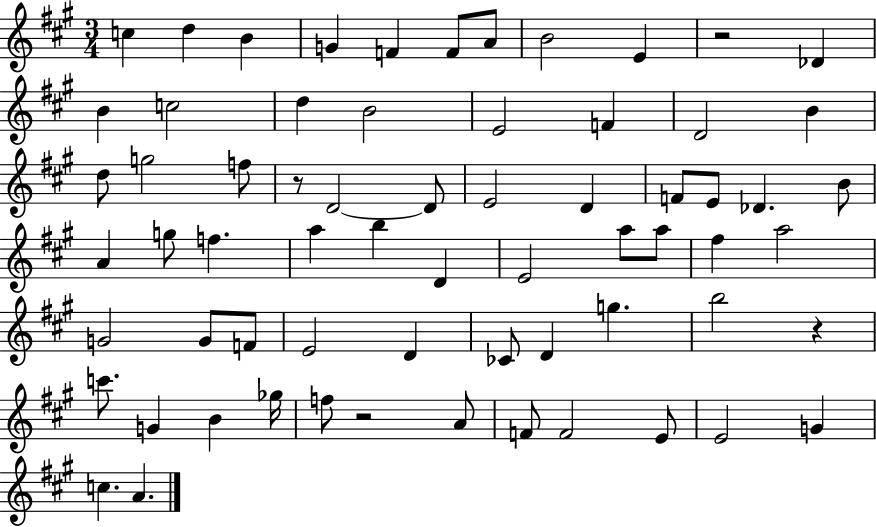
{
  \clef treble
  \numericTimeSignature
  \time 3/4
  \key a \major
  c''4 d''4 b'4 | g'4 f'4 f'8 a'8 | b'2 e'4 | r2 des'4 | \break b'4 c''2 | d''4 b'2 | e'2 f'4 | d'2 b'4 | \break d''8 g''2 f''8 | r8 d'2~ d'8 | e'2 d'4 | f'8 e'8 des'4. b'8 | \break a'4 g''8 f''4. | a''4 b''4 d'4 | e'2 a''8 a''8 | fis''4 a''2 | \break g'2 g'8 f'8 | e'2 d'4 | ces'8 d'4 g''4. | b''2 r4 | \break c'''8. g'4 b'4 ges''16 | f''8 r2 a'8 | f'8 f'2 e'8 | e'2 g'4 | \break c''4. a'4. | \bar "|."
}